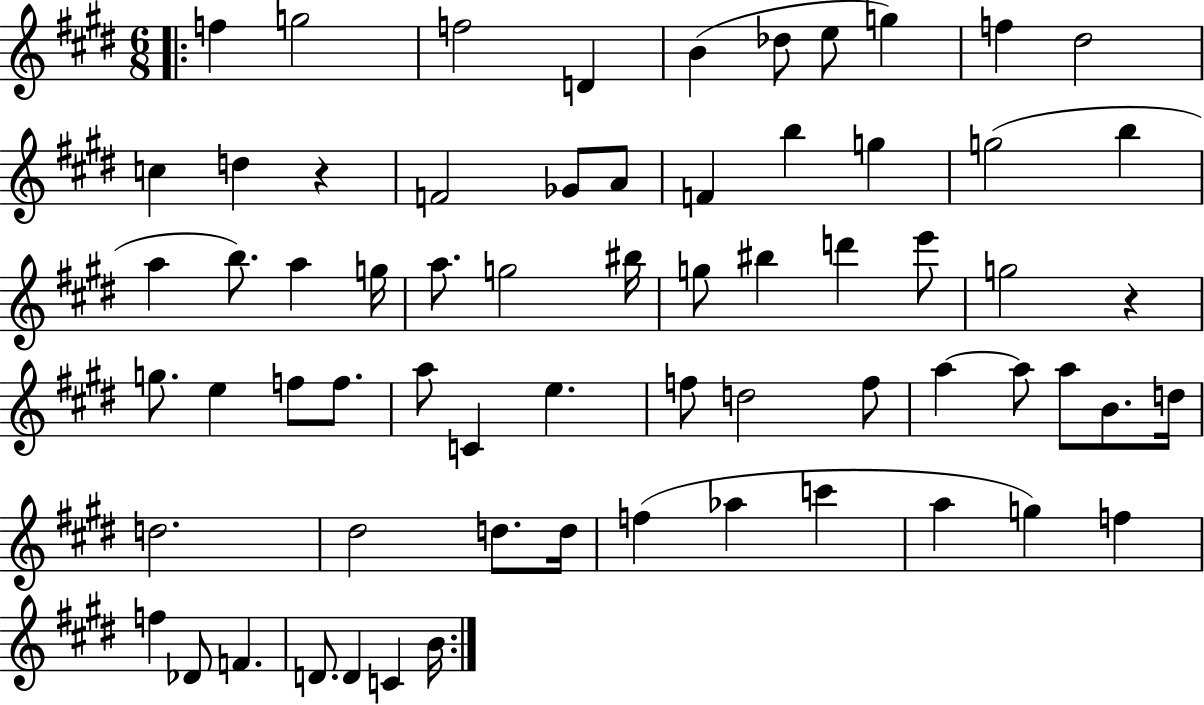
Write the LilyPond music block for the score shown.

{
  \clef treble
  \numericTimeSignature
  \time 6/8
  \key e \major
  \repeat volta 2 { \bar ".|:" f''4 g''2 | f''2 d'4 | b'4( des''8 e''8 g''4) | f''4 dis''2 | \break c''4 d''4 r4 | f'2 ges'8 a'8 | f'4 b''4 g''4 | g''2( b''4 | \break a''4 b''8.) a''4 g''16 | a''8. g''2 bis''16 | g''8 bis''4 d'''4 e'''8 | g''2 r4 | \break g''8. e''4 f''8 f''8. | a''8 c'4 e''4. | f''8 d''2 f''8 | a''4~ a''8 a''8 b'8. d''16 | \break d''2. | dis''2 d''8. d''16 | f''4( aes''4 c'''4 | a''4 g''4) f''4 | \break f''4 des'8 f'4. | d'8. d'4 c'4 b'16 | }
}